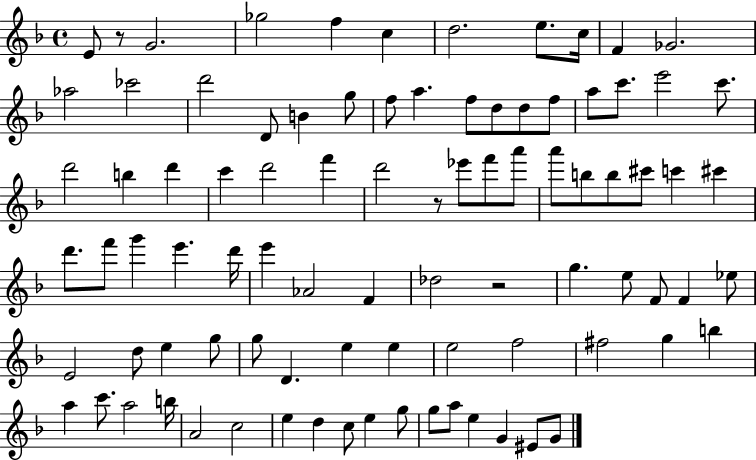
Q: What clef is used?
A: treble